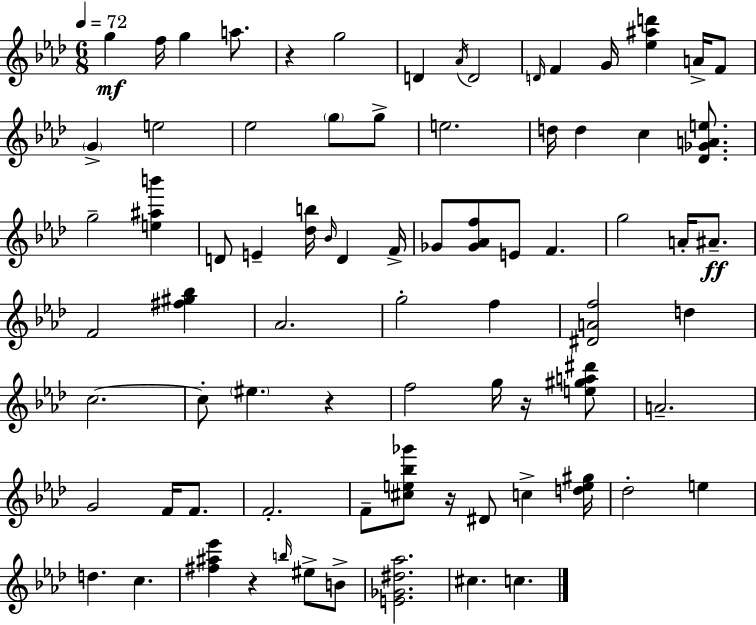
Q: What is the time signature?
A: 6/8